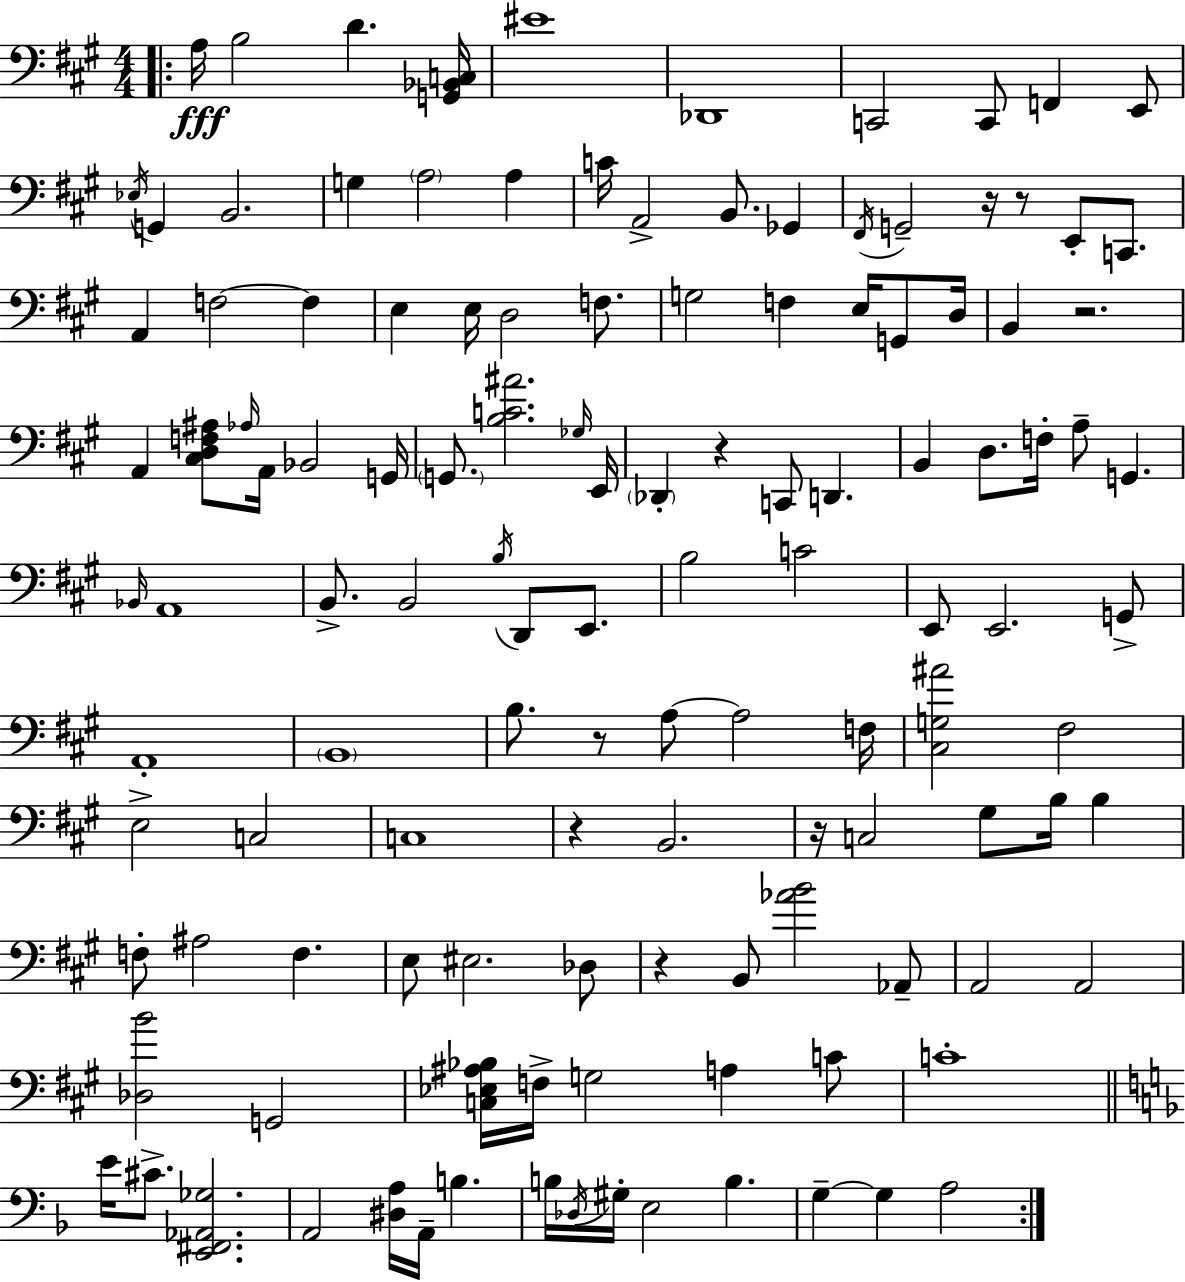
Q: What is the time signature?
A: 4/4